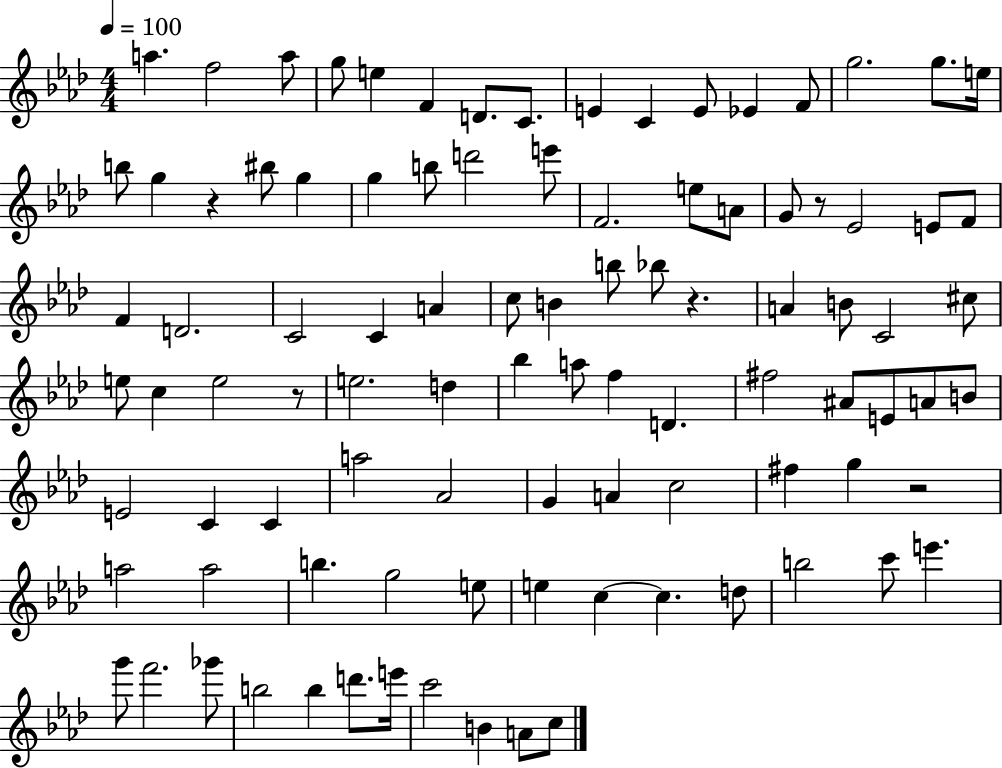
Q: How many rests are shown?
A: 5